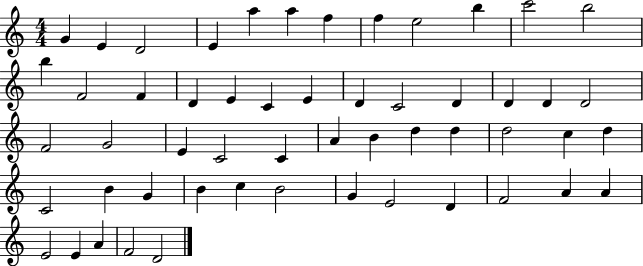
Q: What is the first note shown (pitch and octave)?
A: G4